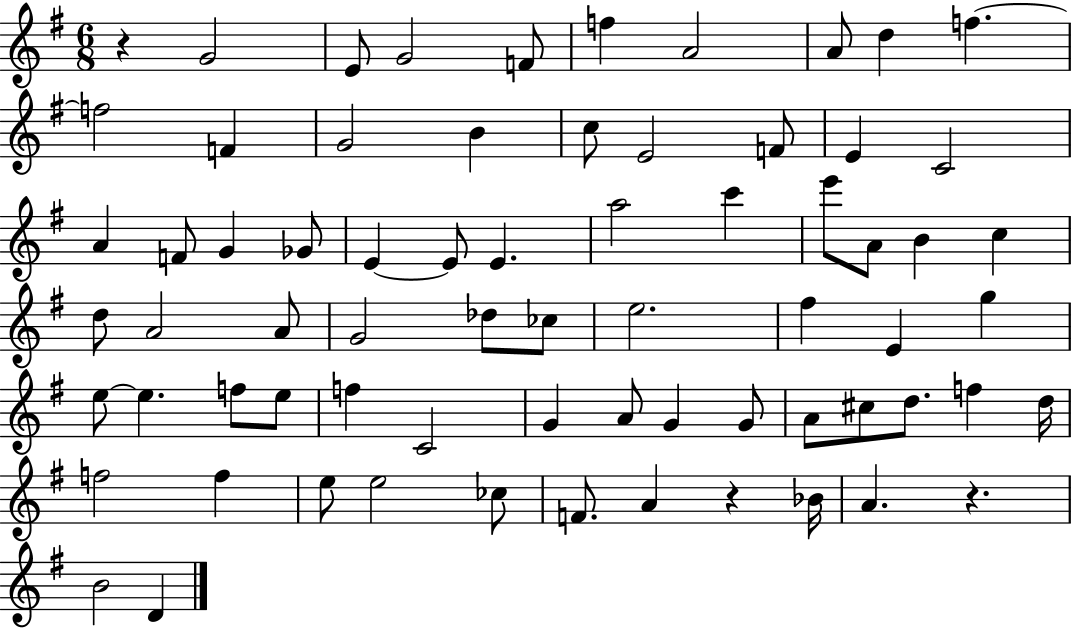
R/q G4/h E4/e G4/h F4/e F5/q A4/h A4/e D5/q F5/q. F5/h F4/q G4/h B4/q C5/e E4/h F4/e E4/q C4/h A4/q F4/e G4/q Gb4/e E4/q E4/e E4/q. A5/h C6/q E6/e A4/e B4/q C5/q D5/e A4/h A4/e G4/h Db5/e Cb5/e E5/h. F#5/q E4/q G5/q E5/e E5/q. F5/e E5/e F5/q C4/h G4/q A4/e G4/q G4/e A4/e C#5/e D5/e. F5/q D5/s F5/h F5/q E5/e E5/h Cb5/e F4/e. A4/q R/q Bb4/s A4/q. R/q. B4/h D4/q